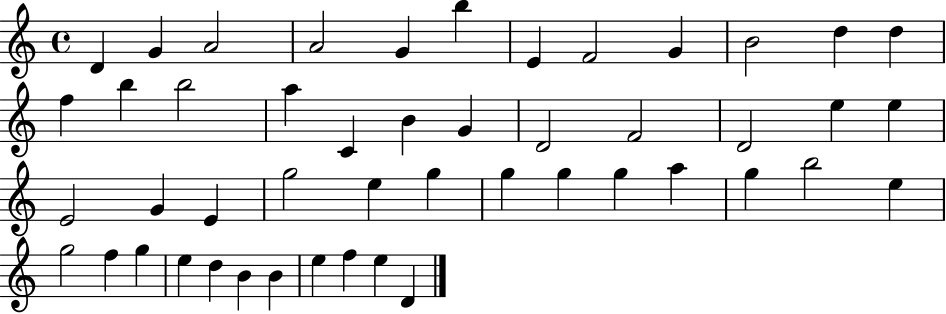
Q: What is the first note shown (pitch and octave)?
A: D4